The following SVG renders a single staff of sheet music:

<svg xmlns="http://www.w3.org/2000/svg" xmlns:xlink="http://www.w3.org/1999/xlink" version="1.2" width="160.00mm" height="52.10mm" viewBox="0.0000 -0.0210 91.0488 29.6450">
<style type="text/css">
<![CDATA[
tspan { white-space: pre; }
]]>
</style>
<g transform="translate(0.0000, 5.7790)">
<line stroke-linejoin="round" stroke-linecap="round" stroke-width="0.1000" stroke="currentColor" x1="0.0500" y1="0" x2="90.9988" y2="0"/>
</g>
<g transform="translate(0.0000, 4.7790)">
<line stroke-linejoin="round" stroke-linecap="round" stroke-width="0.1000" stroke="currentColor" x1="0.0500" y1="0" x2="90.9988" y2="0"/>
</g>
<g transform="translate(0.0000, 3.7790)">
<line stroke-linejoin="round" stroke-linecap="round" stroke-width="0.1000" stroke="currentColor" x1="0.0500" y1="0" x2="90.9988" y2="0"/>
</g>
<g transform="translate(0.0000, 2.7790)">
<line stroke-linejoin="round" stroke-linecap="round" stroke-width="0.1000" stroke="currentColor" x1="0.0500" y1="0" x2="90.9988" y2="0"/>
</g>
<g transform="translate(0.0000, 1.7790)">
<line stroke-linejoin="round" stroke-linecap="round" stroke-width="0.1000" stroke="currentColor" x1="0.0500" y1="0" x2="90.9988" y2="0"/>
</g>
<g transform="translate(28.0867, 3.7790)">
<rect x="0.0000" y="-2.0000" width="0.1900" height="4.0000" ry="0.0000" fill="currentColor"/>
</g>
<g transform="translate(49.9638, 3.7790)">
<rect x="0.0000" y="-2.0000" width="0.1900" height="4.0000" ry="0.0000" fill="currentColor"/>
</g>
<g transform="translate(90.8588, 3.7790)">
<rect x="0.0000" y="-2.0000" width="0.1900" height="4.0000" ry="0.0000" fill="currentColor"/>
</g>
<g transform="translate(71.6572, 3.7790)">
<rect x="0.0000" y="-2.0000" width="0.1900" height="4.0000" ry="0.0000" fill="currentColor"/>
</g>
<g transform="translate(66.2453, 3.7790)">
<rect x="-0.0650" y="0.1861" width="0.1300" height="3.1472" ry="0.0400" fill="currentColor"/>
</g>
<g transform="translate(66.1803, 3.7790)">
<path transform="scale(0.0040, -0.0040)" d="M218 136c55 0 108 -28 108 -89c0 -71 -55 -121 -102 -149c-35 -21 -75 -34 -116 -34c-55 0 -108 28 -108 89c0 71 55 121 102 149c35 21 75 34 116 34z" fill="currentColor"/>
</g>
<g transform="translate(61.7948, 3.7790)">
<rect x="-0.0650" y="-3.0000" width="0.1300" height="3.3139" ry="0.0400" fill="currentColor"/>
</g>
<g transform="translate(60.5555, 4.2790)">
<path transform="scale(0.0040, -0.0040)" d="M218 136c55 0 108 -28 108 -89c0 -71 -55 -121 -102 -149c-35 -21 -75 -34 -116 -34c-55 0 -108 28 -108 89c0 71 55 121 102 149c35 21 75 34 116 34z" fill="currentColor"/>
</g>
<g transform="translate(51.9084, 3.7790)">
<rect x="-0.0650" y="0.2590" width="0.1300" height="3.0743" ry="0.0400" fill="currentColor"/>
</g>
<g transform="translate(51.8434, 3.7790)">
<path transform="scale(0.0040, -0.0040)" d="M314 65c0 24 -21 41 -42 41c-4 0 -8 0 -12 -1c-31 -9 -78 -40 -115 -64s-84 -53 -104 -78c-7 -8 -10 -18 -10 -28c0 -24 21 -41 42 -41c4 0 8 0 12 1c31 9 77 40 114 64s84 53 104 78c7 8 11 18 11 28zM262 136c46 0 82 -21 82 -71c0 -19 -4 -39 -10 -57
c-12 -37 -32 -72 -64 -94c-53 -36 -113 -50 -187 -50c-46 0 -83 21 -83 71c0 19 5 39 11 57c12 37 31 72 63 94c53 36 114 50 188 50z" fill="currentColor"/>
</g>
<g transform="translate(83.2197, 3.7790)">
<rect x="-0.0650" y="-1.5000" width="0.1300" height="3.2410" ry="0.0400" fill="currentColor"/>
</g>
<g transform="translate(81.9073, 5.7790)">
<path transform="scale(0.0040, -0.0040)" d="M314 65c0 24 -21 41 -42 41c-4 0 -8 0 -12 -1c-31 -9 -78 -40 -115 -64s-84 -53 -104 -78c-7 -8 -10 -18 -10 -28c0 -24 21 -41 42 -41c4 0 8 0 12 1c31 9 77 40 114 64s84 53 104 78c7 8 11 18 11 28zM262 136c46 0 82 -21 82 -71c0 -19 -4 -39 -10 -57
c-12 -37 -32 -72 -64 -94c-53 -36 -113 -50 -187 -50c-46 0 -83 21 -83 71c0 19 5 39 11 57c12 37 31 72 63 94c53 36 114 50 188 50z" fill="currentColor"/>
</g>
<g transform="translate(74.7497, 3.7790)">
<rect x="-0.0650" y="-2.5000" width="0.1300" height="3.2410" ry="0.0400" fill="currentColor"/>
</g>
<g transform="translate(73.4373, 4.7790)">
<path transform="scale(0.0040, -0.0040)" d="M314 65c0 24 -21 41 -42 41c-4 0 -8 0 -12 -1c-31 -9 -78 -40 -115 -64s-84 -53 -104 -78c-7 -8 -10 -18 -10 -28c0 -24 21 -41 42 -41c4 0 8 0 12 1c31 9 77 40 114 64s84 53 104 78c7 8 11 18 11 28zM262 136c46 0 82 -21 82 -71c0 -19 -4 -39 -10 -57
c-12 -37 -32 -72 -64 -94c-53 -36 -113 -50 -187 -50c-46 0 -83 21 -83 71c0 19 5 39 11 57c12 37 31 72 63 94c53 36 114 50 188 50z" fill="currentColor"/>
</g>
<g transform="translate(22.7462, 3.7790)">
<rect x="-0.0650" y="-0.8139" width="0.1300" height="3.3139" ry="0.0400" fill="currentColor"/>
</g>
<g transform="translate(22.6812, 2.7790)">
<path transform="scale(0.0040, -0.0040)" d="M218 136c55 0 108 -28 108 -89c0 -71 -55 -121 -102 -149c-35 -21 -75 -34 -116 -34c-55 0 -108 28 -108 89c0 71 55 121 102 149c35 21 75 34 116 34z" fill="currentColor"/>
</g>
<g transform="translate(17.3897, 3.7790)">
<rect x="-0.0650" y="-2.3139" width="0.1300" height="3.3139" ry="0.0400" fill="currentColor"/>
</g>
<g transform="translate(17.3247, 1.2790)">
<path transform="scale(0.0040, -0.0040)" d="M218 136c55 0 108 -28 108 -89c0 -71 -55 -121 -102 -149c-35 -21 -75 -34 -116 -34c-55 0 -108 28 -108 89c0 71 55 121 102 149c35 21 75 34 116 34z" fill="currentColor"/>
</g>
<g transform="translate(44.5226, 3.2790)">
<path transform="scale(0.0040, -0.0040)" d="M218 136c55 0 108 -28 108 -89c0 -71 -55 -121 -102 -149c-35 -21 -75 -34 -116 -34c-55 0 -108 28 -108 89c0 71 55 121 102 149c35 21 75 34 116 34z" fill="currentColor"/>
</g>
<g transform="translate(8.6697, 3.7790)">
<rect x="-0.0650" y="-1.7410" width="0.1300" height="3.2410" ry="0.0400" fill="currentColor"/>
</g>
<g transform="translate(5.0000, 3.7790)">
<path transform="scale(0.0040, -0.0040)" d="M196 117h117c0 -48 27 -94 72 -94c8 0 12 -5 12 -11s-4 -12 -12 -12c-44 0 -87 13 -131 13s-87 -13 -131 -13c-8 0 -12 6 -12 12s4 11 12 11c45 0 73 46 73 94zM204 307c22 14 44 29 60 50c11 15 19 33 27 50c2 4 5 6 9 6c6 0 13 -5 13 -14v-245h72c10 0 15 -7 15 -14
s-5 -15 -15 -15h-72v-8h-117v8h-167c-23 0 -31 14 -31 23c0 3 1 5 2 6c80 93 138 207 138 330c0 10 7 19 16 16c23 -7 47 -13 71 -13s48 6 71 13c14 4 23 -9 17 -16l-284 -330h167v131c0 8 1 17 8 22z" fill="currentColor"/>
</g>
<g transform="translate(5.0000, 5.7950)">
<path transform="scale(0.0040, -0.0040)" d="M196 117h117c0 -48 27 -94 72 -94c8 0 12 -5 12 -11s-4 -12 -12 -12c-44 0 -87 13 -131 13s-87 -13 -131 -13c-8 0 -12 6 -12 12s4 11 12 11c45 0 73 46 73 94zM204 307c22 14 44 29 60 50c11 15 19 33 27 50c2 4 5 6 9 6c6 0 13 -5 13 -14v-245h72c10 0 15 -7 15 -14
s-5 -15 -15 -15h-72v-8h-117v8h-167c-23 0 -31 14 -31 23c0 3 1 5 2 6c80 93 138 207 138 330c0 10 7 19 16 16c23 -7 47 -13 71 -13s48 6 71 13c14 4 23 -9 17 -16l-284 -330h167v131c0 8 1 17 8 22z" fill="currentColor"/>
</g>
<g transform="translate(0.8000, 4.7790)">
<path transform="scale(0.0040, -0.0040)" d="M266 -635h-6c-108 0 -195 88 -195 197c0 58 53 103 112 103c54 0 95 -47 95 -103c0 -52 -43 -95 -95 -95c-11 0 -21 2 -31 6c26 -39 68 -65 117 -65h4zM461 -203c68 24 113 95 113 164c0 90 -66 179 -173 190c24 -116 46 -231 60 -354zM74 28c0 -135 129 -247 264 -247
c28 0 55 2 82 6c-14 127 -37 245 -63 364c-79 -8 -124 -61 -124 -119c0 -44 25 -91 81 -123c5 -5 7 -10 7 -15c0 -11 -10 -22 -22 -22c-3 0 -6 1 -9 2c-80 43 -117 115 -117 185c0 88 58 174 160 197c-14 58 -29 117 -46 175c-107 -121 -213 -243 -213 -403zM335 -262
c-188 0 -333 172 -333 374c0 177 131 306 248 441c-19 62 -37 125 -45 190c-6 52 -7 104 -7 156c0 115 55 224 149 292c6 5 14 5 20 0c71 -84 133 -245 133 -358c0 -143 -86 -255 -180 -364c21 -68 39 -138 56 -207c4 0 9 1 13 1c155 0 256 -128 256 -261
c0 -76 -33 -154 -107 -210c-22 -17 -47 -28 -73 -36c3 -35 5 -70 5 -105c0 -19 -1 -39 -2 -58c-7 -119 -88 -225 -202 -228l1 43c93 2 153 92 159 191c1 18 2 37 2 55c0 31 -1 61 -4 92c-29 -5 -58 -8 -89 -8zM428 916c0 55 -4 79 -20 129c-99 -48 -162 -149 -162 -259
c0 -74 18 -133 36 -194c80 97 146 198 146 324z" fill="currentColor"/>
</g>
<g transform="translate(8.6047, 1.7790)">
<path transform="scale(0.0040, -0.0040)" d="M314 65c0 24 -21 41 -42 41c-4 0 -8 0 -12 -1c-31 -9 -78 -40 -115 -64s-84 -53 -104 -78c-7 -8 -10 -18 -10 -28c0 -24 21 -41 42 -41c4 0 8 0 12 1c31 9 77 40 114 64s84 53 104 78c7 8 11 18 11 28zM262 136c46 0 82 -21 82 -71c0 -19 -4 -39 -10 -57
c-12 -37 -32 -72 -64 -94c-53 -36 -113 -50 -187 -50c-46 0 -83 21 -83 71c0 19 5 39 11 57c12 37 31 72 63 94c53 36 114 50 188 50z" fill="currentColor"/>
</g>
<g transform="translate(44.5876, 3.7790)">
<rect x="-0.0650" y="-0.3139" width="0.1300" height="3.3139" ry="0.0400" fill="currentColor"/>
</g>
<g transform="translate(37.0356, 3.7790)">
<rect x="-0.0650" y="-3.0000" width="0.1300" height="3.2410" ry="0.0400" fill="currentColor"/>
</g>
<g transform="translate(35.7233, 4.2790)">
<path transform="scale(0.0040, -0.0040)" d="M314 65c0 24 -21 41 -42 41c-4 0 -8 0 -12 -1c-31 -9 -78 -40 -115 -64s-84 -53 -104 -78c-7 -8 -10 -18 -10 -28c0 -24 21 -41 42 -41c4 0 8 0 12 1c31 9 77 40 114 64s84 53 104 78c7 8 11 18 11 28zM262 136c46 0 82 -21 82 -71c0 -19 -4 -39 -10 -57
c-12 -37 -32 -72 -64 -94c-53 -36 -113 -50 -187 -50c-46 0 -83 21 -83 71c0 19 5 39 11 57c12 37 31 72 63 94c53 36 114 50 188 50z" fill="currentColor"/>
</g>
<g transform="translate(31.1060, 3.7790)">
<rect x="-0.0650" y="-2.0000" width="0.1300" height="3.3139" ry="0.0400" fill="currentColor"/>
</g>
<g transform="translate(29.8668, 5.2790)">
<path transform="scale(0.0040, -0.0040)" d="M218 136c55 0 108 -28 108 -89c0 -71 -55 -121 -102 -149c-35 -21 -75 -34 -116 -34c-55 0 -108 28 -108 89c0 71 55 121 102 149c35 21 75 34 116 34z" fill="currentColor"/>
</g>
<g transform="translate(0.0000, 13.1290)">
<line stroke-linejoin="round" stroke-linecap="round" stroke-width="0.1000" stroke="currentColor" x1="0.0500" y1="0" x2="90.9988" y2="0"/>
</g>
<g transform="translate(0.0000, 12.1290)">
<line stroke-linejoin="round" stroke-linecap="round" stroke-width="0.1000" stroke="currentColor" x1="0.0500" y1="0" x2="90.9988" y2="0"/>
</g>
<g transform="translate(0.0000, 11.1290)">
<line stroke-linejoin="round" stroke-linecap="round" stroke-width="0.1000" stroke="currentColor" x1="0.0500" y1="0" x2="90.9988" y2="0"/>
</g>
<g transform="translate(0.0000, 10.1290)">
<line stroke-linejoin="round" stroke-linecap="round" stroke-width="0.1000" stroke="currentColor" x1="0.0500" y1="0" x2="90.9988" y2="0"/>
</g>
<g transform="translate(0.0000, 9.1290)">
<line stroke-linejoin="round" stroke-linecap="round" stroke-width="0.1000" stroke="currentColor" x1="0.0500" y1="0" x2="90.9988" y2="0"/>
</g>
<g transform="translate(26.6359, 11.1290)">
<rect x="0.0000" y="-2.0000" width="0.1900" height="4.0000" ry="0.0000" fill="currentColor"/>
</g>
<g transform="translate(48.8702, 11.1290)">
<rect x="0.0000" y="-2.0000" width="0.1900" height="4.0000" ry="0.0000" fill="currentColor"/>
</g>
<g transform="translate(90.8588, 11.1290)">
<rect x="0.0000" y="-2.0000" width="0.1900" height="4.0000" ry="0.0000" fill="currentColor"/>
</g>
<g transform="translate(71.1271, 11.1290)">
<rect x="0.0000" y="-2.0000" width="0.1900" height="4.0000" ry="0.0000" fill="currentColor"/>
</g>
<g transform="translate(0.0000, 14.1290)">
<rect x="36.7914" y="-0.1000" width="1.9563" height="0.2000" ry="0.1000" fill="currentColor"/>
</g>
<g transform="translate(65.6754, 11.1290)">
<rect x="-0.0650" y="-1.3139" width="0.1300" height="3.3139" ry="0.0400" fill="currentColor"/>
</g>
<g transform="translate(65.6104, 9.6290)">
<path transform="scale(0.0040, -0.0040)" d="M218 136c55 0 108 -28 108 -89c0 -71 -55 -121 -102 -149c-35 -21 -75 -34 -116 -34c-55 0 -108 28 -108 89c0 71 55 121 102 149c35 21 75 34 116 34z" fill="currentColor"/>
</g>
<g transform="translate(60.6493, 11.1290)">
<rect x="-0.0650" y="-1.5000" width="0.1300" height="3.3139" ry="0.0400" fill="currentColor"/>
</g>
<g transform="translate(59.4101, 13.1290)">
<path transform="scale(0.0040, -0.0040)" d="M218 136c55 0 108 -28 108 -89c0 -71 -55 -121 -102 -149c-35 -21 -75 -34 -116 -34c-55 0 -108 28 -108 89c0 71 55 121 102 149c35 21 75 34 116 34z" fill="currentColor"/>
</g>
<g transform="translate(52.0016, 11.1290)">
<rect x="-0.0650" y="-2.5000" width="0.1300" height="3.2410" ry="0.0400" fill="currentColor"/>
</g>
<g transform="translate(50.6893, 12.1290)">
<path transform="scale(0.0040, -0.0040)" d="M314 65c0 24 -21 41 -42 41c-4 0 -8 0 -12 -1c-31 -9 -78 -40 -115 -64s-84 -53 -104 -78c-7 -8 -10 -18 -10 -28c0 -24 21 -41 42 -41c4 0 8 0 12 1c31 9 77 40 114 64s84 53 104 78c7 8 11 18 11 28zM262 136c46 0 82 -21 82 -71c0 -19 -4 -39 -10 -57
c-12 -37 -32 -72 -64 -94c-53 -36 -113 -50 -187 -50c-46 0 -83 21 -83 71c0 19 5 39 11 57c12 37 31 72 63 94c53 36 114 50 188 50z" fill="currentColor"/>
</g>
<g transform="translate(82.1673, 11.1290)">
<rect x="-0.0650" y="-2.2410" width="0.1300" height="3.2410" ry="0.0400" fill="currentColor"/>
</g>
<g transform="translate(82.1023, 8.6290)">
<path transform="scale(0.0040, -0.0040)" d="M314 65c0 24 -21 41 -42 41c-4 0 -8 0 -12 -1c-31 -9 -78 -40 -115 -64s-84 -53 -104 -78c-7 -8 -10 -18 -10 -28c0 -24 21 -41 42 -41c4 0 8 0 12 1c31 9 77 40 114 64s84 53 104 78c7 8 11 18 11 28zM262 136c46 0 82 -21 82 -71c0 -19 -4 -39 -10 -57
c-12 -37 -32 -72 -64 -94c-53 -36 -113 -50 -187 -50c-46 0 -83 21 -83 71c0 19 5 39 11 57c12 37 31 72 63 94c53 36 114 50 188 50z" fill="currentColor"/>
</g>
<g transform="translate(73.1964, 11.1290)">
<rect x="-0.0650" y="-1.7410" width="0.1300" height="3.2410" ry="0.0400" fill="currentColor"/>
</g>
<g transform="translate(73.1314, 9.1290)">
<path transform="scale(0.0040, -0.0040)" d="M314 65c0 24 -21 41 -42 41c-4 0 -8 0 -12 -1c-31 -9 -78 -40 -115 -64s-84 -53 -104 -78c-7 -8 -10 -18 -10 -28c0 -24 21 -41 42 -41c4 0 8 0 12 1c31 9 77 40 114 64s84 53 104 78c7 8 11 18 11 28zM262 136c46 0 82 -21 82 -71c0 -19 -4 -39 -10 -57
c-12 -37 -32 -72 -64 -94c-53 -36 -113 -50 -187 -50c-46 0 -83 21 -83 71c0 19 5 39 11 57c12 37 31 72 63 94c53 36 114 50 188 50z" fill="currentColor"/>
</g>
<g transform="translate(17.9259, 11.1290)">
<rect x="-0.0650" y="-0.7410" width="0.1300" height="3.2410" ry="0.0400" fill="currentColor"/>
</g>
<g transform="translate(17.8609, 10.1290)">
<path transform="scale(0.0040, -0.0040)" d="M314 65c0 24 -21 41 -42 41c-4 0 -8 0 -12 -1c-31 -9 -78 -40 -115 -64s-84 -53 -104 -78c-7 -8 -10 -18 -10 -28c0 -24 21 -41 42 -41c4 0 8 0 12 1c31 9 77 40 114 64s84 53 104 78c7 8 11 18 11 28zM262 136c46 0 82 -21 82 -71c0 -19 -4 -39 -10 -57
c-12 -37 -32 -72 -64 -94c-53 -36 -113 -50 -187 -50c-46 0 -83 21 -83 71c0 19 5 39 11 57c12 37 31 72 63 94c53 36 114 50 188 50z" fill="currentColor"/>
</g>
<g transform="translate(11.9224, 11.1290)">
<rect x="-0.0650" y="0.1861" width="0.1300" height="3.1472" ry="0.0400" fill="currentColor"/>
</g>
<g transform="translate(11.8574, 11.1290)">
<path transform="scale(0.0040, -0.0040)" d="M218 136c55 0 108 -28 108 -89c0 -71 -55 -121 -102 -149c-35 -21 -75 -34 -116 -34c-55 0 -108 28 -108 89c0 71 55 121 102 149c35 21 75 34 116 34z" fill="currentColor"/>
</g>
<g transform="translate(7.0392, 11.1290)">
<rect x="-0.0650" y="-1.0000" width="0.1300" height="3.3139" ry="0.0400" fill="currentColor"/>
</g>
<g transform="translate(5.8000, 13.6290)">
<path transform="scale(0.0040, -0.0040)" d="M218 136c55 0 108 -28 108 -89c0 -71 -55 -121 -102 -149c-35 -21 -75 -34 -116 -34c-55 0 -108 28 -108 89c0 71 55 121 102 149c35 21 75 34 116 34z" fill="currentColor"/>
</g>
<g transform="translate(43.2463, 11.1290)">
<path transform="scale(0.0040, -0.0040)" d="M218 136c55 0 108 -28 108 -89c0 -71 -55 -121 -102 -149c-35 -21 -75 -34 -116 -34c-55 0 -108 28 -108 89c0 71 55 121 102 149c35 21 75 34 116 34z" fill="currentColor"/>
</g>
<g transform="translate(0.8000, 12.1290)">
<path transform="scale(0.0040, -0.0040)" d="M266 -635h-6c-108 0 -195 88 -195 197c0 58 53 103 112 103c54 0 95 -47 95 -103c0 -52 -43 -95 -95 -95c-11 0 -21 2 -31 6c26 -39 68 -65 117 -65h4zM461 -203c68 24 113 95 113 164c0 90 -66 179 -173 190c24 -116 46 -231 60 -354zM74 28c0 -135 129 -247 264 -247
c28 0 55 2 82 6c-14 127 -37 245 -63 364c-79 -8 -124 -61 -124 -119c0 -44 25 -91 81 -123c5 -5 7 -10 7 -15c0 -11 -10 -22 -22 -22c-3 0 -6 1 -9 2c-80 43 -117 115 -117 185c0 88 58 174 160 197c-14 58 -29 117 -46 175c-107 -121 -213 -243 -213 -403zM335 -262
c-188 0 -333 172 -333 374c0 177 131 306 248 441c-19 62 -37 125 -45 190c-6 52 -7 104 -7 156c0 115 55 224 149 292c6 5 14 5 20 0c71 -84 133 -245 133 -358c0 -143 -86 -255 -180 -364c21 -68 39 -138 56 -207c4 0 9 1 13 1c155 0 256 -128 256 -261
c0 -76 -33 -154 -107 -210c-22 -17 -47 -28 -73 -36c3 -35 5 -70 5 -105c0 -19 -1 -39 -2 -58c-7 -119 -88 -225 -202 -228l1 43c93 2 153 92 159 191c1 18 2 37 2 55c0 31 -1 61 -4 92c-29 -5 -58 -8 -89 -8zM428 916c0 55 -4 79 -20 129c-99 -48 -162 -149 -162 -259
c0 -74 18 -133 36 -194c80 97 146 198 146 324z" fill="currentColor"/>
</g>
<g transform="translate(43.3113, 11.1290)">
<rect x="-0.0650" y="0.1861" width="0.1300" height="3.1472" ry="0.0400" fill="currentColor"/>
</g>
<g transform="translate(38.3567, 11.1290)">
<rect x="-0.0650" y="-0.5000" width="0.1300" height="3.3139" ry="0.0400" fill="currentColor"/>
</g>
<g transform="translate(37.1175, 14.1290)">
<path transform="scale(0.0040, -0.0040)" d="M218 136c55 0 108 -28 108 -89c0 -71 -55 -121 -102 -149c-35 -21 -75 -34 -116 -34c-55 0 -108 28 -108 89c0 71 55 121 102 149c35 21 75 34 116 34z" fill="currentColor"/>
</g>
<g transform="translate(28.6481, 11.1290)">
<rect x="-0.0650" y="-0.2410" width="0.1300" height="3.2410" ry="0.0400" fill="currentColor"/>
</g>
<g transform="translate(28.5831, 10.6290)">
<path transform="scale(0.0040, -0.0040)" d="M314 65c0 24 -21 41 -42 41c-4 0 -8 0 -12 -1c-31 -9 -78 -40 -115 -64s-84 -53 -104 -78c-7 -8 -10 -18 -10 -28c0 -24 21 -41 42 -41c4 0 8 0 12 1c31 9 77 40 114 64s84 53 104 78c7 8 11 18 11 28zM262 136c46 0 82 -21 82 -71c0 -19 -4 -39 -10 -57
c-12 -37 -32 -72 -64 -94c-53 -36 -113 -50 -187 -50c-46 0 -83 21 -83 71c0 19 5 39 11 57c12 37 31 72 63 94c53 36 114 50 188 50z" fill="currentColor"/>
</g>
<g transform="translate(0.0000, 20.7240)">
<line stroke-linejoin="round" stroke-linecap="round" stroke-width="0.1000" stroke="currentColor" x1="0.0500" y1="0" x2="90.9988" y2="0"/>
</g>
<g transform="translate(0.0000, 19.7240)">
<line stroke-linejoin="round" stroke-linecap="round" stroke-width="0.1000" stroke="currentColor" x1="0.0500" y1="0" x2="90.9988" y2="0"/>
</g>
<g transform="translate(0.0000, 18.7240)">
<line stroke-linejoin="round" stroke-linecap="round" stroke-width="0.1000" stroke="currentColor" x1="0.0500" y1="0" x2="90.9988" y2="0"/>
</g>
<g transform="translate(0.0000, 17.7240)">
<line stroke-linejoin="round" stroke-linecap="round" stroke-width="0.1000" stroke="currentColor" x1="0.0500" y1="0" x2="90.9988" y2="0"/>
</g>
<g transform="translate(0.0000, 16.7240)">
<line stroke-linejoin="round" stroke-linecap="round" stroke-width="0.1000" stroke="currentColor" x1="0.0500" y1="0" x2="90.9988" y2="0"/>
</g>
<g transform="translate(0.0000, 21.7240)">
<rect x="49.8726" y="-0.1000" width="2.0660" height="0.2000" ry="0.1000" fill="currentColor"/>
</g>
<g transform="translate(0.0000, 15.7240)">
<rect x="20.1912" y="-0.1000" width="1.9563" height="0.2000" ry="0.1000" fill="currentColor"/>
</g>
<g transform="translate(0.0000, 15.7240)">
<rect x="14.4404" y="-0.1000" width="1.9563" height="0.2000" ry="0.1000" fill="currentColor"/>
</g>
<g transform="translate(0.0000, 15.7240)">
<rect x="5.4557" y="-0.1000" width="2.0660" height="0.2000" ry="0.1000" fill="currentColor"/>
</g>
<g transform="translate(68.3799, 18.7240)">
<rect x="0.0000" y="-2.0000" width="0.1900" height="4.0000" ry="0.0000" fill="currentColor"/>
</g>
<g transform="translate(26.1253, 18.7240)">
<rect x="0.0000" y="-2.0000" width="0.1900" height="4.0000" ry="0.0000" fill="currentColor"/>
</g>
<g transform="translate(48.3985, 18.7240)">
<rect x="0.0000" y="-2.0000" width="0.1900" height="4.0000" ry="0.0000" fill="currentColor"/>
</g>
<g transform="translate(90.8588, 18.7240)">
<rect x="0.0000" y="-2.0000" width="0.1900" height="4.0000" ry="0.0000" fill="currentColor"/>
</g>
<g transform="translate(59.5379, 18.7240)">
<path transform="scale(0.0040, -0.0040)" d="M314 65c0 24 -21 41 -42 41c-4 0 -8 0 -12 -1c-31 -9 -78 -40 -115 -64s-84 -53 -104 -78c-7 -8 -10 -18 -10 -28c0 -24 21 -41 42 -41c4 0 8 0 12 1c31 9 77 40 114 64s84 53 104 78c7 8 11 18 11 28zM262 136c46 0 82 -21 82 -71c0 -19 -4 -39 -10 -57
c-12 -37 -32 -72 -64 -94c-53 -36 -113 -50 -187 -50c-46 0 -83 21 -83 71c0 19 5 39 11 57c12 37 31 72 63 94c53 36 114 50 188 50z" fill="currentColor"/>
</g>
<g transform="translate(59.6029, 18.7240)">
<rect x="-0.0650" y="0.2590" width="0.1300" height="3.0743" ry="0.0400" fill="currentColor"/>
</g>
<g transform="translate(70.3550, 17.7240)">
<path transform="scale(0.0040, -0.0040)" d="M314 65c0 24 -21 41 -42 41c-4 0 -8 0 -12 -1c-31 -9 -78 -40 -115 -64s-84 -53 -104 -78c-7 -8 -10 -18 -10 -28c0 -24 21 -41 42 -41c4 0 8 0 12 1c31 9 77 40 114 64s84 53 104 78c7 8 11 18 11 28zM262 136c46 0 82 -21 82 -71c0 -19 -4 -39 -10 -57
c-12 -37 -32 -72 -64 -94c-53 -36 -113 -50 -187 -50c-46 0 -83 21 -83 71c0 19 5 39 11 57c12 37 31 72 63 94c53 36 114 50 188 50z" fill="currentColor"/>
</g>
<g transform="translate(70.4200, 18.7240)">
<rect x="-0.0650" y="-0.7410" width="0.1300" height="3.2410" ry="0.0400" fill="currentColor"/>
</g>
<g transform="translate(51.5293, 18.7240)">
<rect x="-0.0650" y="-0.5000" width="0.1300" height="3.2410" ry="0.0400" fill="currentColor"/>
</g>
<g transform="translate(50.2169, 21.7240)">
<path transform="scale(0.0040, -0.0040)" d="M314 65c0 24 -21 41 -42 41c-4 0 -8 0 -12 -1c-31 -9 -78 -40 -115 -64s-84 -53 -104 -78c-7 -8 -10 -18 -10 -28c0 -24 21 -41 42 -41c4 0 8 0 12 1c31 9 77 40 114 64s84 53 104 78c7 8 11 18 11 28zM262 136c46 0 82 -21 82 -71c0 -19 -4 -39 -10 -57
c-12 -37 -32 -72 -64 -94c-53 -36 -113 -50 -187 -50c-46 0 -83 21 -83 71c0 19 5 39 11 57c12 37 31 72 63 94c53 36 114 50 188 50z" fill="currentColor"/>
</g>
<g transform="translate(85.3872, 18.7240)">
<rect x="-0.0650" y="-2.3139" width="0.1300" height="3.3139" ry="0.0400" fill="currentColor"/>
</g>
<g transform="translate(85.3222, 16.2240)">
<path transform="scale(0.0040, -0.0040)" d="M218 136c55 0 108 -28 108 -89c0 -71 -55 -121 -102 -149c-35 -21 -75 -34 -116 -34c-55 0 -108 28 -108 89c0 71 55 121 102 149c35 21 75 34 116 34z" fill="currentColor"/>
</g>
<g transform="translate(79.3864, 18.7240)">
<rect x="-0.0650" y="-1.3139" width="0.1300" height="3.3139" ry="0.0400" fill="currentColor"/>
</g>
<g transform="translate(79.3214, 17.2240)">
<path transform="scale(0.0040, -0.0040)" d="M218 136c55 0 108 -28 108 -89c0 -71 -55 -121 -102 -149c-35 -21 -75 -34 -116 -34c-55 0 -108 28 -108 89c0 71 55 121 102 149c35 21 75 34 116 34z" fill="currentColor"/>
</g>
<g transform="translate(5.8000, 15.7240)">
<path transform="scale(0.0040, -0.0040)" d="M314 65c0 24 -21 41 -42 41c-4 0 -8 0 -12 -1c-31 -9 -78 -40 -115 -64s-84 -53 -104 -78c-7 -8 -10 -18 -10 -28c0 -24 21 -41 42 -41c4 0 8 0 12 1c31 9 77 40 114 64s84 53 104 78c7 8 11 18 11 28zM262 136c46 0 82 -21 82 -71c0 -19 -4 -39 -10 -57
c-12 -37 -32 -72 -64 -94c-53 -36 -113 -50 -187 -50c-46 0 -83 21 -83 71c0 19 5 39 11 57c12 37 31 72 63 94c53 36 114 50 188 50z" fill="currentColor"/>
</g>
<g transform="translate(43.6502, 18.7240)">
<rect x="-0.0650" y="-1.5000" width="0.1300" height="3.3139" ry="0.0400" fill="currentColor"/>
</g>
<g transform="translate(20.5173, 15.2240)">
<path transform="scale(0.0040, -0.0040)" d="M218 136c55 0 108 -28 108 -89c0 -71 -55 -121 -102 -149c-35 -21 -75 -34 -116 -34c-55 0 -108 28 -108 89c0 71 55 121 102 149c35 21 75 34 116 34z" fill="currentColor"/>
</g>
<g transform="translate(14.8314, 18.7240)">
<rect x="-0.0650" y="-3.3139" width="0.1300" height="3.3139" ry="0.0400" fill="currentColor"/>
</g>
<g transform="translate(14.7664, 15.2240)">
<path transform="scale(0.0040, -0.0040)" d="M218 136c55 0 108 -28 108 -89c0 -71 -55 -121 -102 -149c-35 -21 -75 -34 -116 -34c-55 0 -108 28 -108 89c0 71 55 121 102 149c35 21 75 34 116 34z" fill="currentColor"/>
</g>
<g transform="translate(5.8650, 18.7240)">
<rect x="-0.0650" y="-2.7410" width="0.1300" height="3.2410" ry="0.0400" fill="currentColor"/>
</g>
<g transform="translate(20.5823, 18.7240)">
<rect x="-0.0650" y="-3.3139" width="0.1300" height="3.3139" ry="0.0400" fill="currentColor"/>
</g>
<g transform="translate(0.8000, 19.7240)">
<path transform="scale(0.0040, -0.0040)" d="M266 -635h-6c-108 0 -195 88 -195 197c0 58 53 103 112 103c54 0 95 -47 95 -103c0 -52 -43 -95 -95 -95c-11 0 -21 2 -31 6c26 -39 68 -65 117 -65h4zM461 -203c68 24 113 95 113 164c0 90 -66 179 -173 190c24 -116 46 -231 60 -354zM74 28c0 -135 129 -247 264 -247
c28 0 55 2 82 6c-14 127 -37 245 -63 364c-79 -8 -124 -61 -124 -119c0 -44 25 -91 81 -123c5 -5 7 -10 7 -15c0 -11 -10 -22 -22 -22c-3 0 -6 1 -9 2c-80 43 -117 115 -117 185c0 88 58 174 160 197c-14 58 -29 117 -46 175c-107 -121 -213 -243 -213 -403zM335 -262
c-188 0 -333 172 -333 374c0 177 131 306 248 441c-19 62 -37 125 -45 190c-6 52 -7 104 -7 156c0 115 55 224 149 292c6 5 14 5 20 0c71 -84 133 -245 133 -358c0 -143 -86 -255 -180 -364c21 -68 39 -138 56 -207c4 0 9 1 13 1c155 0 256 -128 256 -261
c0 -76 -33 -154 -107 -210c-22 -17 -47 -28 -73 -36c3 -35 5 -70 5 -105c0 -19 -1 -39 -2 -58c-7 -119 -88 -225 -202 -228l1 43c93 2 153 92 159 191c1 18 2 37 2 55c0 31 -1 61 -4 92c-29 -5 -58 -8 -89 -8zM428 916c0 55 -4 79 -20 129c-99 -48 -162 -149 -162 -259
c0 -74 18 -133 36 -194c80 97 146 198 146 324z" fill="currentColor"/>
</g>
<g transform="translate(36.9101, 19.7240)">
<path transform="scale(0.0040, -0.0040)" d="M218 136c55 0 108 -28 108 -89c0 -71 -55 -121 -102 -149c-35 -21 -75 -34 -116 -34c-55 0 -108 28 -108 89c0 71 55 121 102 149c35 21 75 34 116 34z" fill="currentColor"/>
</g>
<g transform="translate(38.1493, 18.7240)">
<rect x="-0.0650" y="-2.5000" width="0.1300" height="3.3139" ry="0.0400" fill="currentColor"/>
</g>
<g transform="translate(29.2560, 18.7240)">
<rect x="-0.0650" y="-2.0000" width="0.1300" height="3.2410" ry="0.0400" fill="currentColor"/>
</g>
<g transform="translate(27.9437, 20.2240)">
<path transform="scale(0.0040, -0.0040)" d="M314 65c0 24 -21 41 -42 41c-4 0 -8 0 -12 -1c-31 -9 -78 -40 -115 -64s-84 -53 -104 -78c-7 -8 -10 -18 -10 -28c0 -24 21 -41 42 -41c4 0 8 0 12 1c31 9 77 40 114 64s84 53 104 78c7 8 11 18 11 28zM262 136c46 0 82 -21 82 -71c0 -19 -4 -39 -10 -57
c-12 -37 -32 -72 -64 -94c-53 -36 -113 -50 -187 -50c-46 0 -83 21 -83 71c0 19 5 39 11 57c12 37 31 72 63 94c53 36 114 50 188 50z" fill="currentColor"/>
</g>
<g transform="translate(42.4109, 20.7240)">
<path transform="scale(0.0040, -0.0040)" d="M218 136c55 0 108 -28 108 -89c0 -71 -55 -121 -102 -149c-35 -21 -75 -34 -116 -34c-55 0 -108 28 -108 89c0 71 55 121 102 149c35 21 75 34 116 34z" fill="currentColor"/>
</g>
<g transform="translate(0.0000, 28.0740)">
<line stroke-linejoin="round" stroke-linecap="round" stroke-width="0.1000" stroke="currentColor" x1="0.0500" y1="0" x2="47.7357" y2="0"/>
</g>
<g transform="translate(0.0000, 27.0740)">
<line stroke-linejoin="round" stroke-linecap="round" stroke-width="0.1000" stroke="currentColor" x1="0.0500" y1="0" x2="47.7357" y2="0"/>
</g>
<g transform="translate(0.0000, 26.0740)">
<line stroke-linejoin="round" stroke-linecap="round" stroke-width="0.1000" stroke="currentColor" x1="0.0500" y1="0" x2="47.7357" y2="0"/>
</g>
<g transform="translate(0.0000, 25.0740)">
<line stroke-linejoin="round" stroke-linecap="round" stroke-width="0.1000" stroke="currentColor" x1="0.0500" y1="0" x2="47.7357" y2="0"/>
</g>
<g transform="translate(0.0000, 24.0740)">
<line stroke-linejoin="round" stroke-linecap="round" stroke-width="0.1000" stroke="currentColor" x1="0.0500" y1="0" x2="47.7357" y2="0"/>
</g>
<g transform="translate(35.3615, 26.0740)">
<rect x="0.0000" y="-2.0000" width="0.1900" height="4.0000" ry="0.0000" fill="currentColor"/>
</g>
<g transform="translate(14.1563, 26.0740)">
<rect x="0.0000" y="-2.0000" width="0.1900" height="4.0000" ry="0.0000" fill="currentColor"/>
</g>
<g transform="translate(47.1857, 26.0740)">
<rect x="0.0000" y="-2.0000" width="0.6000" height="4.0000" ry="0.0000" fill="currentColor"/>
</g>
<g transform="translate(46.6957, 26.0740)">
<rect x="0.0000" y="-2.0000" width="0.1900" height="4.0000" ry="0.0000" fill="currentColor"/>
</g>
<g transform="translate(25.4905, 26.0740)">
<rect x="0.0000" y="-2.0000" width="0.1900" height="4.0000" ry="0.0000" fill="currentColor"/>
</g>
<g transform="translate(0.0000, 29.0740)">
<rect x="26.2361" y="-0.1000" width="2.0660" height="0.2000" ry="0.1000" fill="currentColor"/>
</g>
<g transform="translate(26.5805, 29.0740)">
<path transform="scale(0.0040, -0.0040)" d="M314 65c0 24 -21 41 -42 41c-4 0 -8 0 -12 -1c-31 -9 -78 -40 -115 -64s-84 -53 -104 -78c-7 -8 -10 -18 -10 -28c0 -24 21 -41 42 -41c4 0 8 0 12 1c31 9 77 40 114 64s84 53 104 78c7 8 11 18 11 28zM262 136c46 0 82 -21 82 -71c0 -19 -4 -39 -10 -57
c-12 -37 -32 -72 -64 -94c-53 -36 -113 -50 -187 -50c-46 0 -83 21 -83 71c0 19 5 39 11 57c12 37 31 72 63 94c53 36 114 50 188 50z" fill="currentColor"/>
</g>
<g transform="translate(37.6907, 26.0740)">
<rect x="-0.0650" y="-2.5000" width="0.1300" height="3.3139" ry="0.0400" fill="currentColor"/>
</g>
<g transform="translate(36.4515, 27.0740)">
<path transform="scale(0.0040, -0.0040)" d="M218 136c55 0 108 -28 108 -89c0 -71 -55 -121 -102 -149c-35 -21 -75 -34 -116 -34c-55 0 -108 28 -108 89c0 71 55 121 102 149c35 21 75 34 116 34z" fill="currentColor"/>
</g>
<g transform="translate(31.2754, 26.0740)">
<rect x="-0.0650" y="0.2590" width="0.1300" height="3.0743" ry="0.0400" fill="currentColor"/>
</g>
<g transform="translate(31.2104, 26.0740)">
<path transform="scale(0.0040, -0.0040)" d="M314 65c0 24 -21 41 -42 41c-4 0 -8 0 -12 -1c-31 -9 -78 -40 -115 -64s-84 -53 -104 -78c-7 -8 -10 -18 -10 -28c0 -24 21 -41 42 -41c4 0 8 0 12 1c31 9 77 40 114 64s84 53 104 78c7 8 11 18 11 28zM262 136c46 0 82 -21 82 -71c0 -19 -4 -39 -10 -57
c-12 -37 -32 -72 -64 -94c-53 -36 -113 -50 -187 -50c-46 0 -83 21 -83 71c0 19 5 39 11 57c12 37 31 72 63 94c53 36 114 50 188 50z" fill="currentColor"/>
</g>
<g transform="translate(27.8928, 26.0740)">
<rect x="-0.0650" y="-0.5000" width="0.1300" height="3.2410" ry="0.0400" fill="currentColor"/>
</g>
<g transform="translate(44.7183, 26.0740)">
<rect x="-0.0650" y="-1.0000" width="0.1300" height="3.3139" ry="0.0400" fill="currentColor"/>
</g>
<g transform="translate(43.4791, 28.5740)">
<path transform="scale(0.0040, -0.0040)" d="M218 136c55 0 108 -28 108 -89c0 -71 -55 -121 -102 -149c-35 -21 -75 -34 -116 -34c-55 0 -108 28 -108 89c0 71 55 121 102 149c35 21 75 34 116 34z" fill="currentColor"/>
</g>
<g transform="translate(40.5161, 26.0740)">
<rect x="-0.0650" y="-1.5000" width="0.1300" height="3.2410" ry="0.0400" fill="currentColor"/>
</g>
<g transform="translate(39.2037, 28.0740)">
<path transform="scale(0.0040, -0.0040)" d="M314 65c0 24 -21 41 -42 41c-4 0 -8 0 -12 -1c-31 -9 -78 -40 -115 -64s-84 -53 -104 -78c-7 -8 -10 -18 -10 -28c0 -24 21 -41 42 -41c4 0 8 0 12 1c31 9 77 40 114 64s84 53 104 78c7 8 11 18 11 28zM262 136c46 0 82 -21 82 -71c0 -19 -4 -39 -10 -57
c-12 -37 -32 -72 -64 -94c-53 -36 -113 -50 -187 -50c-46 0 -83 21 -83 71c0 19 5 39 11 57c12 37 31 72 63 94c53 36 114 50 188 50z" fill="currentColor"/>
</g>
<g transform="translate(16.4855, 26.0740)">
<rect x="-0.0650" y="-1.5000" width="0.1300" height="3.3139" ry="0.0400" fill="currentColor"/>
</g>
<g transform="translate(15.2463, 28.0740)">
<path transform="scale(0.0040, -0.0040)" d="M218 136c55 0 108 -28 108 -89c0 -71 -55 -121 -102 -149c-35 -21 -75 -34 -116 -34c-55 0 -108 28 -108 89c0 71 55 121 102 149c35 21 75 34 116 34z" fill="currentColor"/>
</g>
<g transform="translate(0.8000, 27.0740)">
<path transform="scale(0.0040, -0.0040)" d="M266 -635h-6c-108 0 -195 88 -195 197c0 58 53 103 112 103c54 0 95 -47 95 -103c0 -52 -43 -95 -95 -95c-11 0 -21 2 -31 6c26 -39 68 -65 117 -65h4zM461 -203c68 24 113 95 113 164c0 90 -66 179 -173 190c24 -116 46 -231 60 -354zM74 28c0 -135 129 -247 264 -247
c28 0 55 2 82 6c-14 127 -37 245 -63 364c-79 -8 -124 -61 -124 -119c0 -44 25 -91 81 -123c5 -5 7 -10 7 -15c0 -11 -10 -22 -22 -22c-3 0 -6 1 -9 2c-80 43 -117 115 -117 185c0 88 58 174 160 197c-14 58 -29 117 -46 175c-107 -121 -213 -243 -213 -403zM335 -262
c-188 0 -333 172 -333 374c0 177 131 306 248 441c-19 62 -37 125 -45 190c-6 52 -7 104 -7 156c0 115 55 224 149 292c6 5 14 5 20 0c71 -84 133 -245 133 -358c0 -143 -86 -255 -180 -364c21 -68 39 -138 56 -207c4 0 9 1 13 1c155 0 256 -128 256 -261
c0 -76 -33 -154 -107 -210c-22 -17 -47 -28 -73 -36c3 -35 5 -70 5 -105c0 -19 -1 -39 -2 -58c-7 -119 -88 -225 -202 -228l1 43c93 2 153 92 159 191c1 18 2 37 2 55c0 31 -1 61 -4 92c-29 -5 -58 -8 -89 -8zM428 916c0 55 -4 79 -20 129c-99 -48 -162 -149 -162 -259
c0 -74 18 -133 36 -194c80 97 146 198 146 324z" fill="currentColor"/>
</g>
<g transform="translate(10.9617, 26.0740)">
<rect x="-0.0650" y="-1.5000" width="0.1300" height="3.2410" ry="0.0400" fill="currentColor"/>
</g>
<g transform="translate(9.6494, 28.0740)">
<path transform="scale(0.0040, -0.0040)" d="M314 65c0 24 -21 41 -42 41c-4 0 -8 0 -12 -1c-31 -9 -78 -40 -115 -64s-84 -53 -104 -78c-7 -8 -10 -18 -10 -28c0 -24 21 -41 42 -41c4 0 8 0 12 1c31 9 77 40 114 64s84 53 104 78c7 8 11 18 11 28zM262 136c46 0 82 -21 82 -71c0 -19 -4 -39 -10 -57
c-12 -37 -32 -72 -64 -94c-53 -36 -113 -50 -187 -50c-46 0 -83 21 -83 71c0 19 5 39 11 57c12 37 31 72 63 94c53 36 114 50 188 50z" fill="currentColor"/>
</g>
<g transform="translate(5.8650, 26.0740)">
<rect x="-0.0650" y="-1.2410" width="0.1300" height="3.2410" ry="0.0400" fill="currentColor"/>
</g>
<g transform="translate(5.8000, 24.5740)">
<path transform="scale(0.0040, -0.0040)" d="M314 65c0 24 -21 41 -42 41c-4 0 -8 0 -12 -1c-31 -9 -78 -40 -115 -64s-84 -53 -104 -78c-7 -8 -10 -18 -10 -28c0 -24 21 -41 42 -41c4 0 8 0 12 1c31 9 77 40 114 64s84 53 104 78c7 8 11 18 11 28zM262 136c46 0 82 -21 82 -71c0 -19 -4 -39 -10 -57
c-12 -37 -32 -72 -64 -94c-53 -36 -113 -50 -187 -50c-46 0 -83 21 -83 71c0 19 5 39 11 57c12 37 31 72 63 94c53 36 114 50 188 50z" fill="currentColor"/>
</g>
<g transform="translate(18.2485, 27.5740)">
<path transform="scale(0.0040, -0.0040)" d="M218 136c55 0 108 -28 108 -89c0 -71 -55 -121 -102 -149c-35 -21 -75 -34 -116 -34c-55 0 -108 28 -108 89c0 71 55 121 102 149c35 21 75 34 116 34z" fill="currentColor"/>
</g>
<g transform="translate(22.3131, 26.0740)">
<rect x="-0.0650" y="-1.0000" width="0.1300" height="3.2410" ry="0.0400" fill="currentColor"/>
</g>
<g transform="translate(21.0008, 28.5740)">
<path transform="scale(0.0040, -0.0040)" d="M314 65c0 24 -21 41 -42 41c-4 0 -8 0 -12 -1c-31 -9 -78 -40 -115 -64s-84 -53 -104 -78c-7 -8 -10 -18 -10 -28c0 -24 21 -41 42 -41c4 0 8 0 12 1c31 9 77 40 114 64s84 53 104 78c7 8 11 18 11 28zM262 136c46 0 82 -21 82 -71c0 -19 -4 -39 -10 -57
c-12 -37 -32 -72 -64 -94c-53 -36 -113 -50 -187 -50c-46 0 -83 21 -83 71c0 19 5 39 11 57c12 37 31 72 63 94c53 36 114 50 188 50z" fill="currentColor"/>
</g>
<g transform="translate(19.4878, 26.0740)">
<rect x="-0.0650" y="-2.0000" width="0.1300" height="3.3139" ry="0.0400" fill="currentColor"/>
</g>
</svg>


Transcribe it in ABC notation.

X:1
T:
M:4/4
L:1/8
K:C
f4 g2 d2 | F2 A4 c2 | B4 A2 B2 | G4 E4 |
D2 B2 d4 | c4 C2 B2 | G4 E2 e2 | f4 g4 |
a4 b2 b2 | F4 G2 E2 | C4 B4 | d4 e2 g2 |
e4 E4 | E2 F2 D4 | C4 B4 | G2 E4 D2 |]